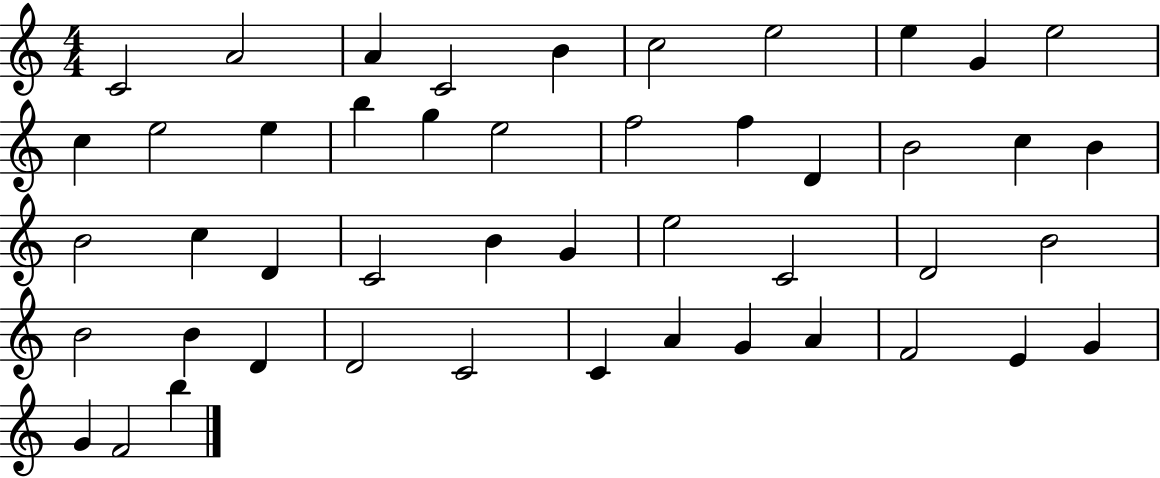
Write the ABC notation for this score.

X:1
T:
M:4/4
L:1/8
K:C
C4 A4 | A2 C4 B2 | c4 e4 | e2 G2 e4 |
c2 e4 e2 | b2 g2 e4 | f4 f2 D2 | B4 c2 B2 |
B4 c2 D2 | C4 B2 G2 | e4 C4 | D4 B4 |
B4 B2 D2 | D4 C4 | C2 A2 G2 A2 | F4 E2 G2 |
G2 F4 b2 |]